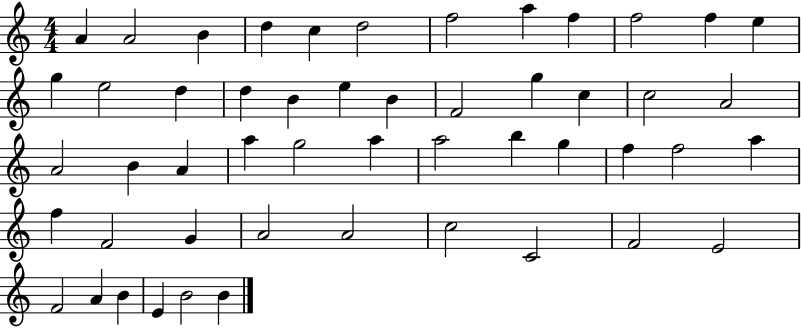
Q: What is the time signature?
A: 4/4